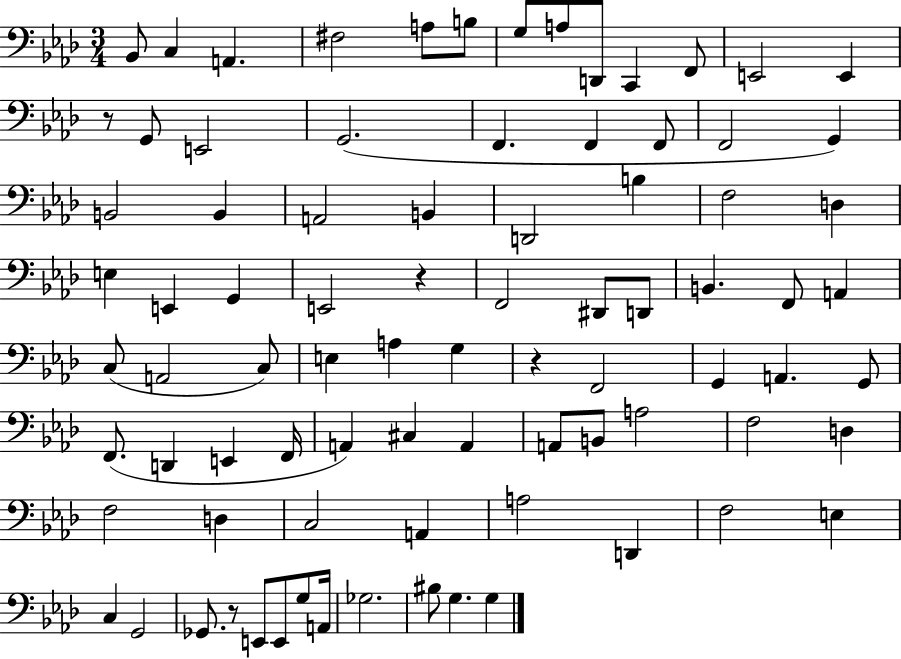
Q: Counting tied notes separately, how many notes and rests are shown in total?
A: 84